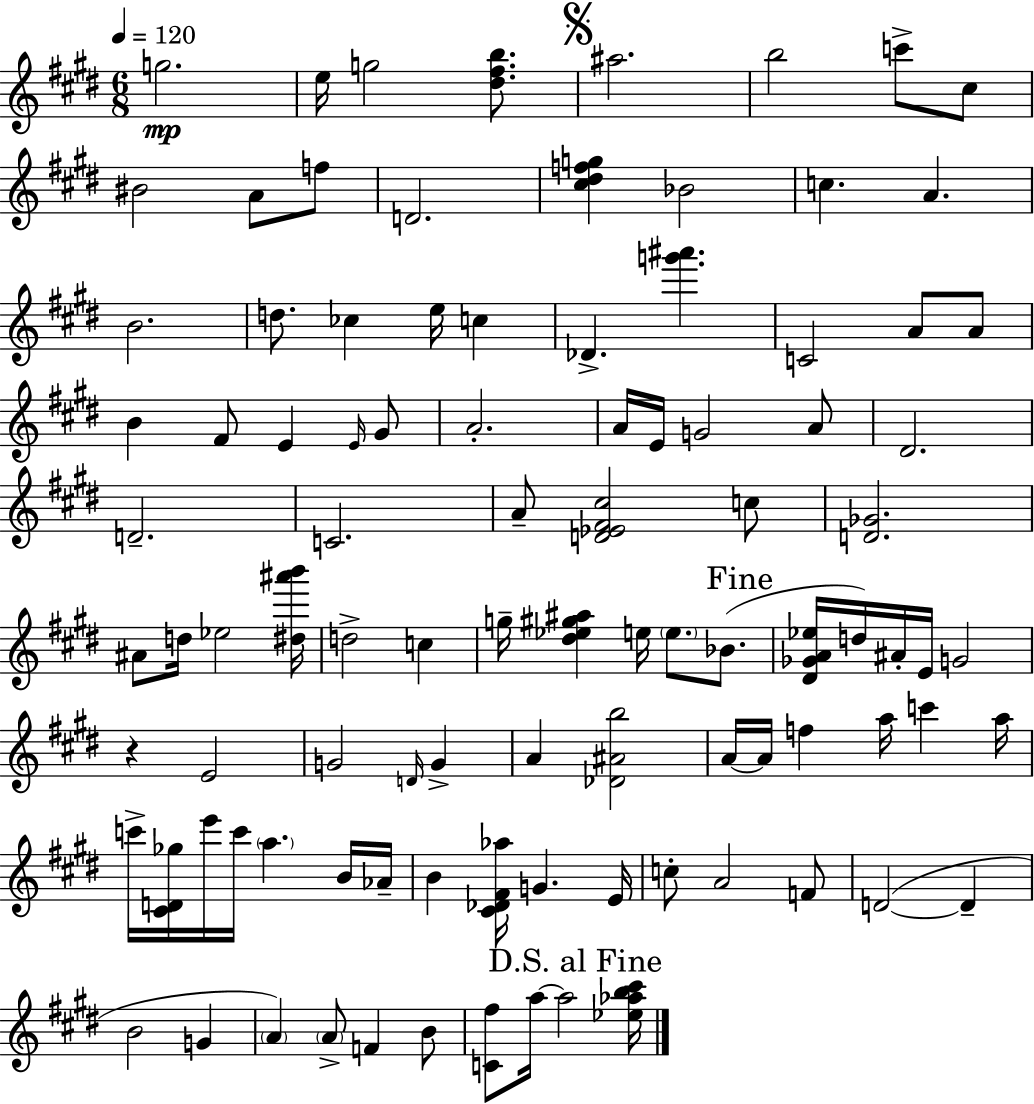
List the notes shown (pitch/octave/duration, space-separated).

G5/h. E5/s G5/h [D#5,F#5,B5]/e. A#5/h. B5/h C6/e C#5/e B#4/h A4/e F5/e D4/h. [C#5,D#5,F5,G5]/q Bb4/h C5/q. A4/q. B4/h. D5/e. Cb5/q E5/s C5/q Db4/q. [G6,A#6]/q. C4/h A4/e A4/e B4/q F#4/e E4/q {E4/s} G#4/e A4/h. A4/s E4/s G4/h A4/e D#4/h. D4/h. C4/h. A4/e [D4,Eb4,F#4,C#5]/h C5/e [D4,Gb4]/h. A#4/e D5/s Eb5/h [D#5,A#6,B6]/s D5/h C5/q G5/s [D#5,Eb5,G#5,A#5]/q E5/s E5/e. Bb4/e. [D#4,Gb4,A4,Eb5]/s D5/s A#4/s E4/s G4/h R/q E4/h G4/h {D4/s} G4/q A4/q [Db4,A#4,B5]/h A4/s A4/s F5/q A5/s C6/q A5/s C6/s [C#4,D4,Gb5]/s E6/s C6/s A5/q. B4/s Ab4/s B4/q [C#4,Db4,F#4,Ab5]/s G4/q. E4/s C5/e A4/h F4/e D4/h D4/q B4/h G4/q A4/q A4/e F4/q B4/e [C4,F#5]/e A5/s A5/h [Eb5,Ab5,B5,C#6]/s